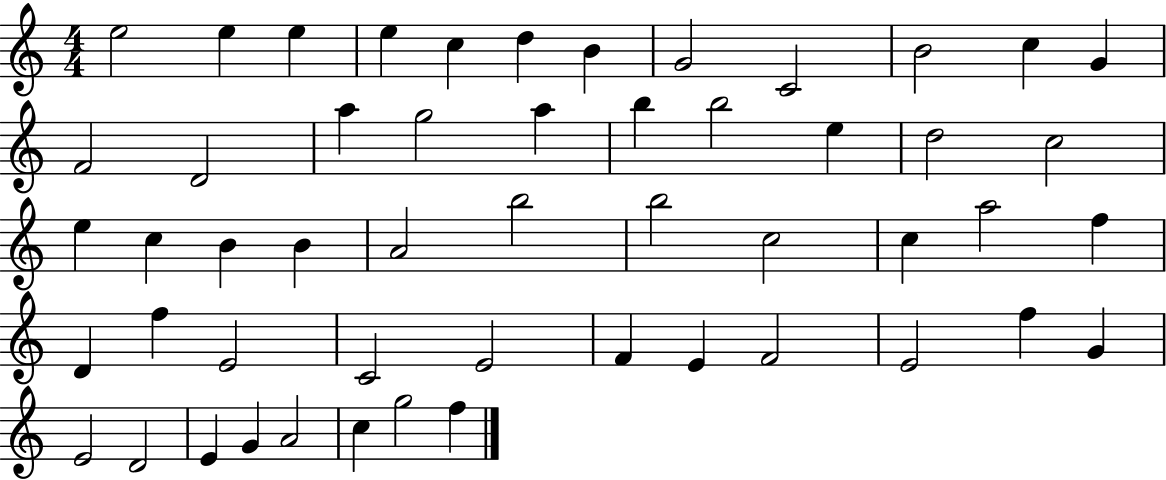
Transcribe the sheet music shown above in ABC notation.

X:1
T:
M:4/4
L:1/8
K:C
e4 e2 e2 | e2 c2 d2 B2 | G4 C4 | B4 c2 G2 |
F4 D4 | a2 g4 a2 | b2 b4 e2 | d4 c4 |
e2 c2 B2 B2 | A4 b4 | b4 c4 | c2 a4 f2 |
D2 f2 E4 | C4 E4 | F2 E2 F4 | E4 f2 G2 |
E4 D4 | E2 G2 A4 | c2 g4 f2 |]